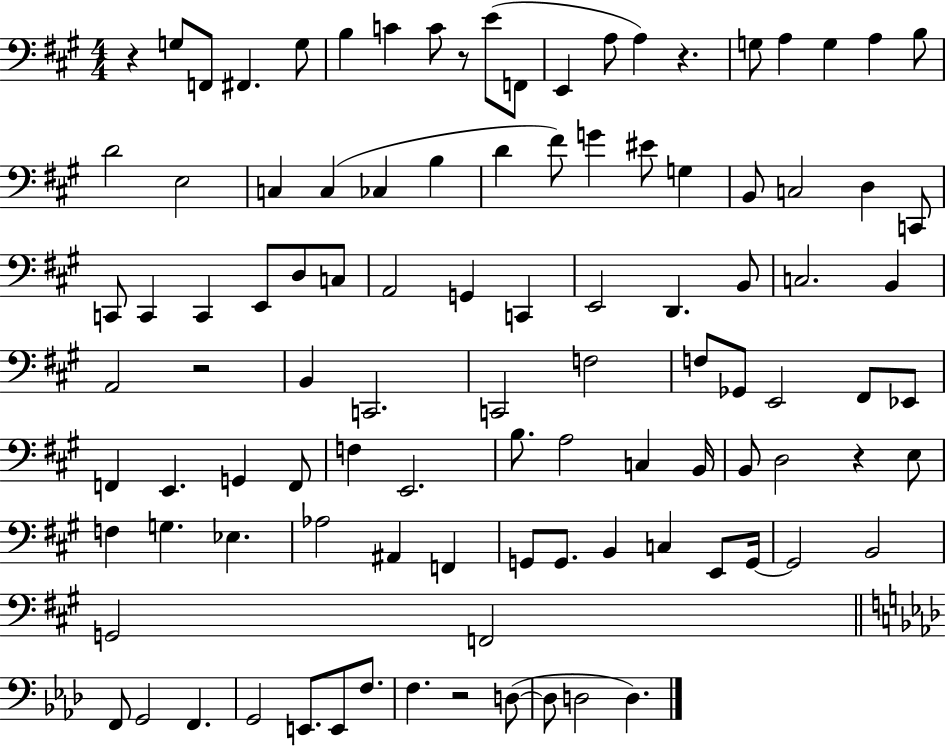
{
  \clef bass
  \numericTimeSignature
  \time 4/4
  \key a \major
  r4 g8 f,8 fis,4. g8 | b4 c'4 c'8 r8 e'8( f,8 | e,4 a8 a4) r4. | g8 a4 g4 a4 b8 | \break d'2 e2 | c4 c4( ces4 b4 | d'4 fis'8) g'4 eis'8 g4 | b,8 c2 d4 c,8 | \break c,8 c,4 c,4 e,8 d8 c8 | a,2 g,4 c,4 | e,2 d,4. b,8 | c2. b,4 | \break a,2 r2 | b,4 c,2. | c,2 f2 | f8 ges,8 e,2 fis,8 ees,8 | \break f,4 e,4. g,4 f,8 | f4 e,2. | b8. a2 c4 b,16 | b,8 d2 r4 e8 | \break f4 g4. ees4. | aes2 ais,4 f,4 | g,8 g,8. b,4 c4 e,8 g,16~ | g,2 b,2 | \break g,2 f,2 | \bar "||" \break \key aes \major f,8 g,2 f,4. | g,2 e,8. e,8 f8. | f4. r2 d8~( | d8 d2 d4.) | \break \bar "|."
}